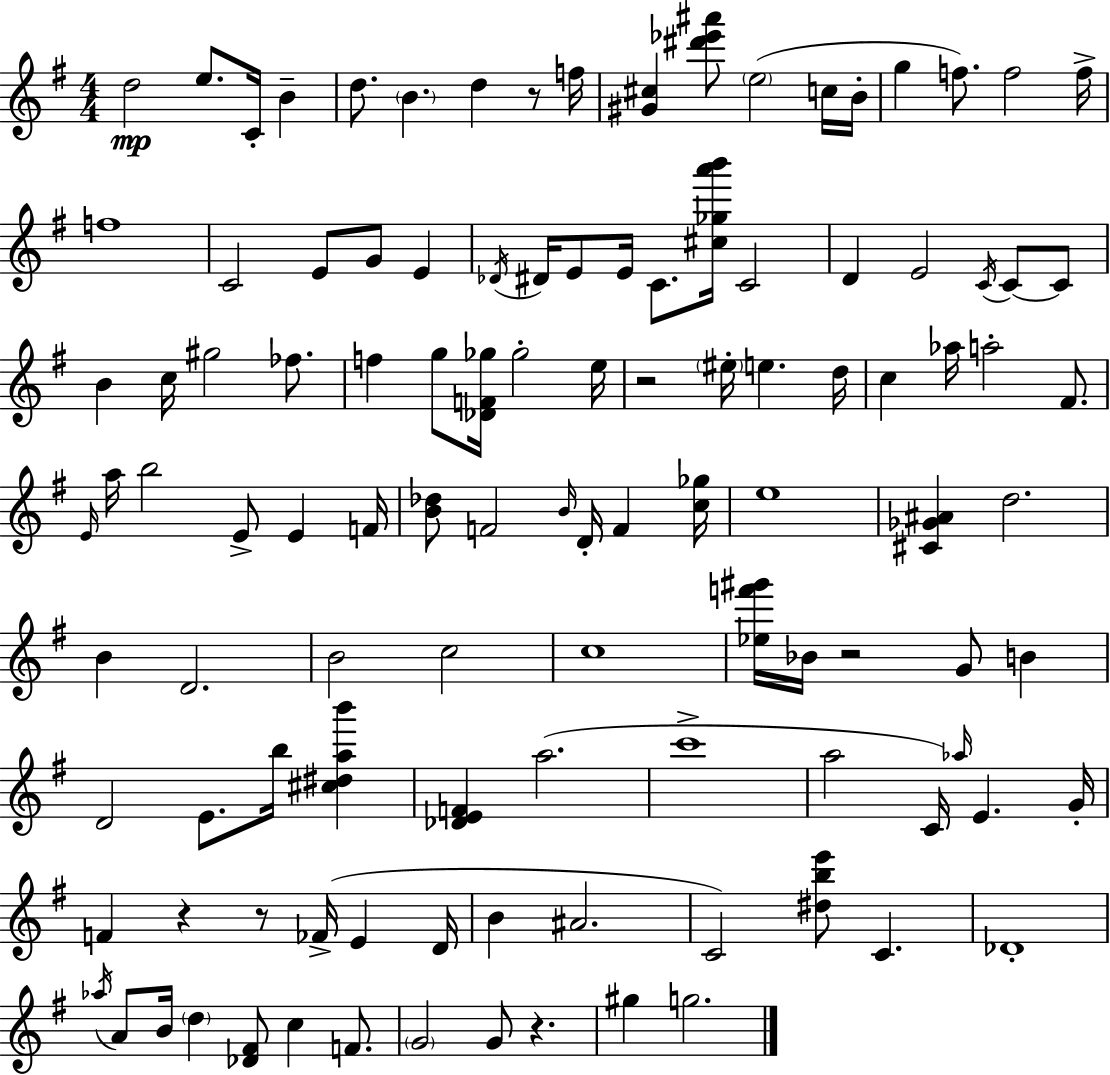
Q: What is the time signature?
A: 4/4